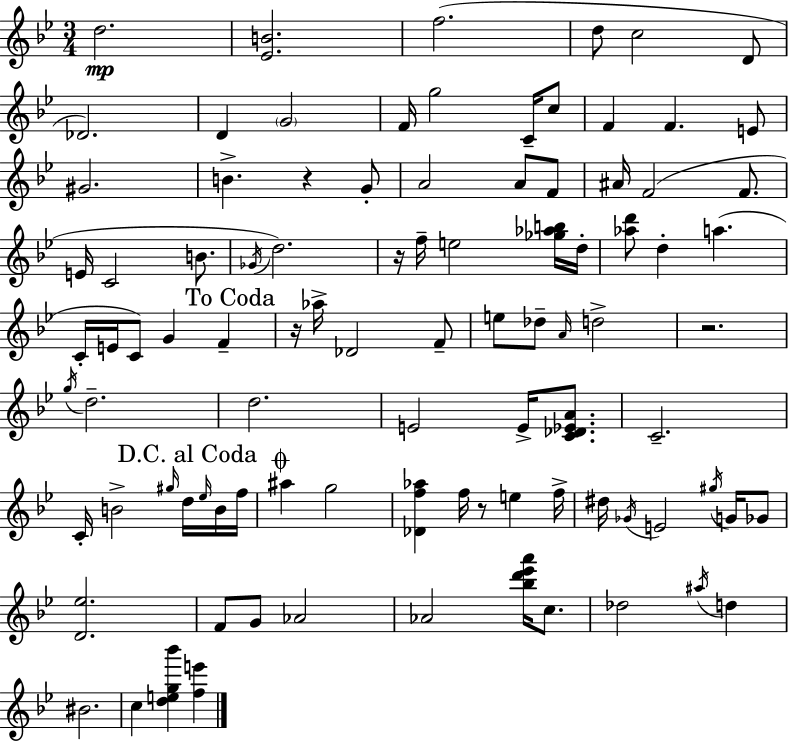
D5/h. [Eb4,B4]/h. F5/h. D5/e C5/h D4/e Db4/h. D4/q G4/h F4/s G5/h C4/s C5/e F4/q F4/q. E4/e G#4/h. B4/q. R/q G4/e A4/h A4/e F4/e A#4/s F4/h F4/e. E4/s C4/h B4/e. {Gb4/s} D5/h. R/s F5/s E5/h [Gb5,Ab5,B5]/s D5/s [Ab5,D6]/e D5/q A5/q. C4/s E4/s C4/e G4/q F4/q R/s Ab5/s Db4/h F4/e E5/e Db5/e {A4/s} D5/h R/h. {G5/s} D5/h. D5/h. E4/h E4/s [C4,Db4,Eb4,A4]/e. C4/h. C4/s B4/h {G#5/s} D5/s {Eb5/s} B4/s F5/s A#5/q G5/h [Db4,F5,Ab5]/q F5/s R/e E5/q F5/s D#5/s {Gb4/s} E4/h {G#5/s} G4/s Gb4/e [D4,Eb5]/h. F4/e G4/e Ab4/h Ab4/h [Bb5,D6,Eb6,A6]/s C5/e. Db5/h {A#5/s} D5/q B#4/h. C5/q [D5,E5,G5,Bb6]/q [F5,E6]/q